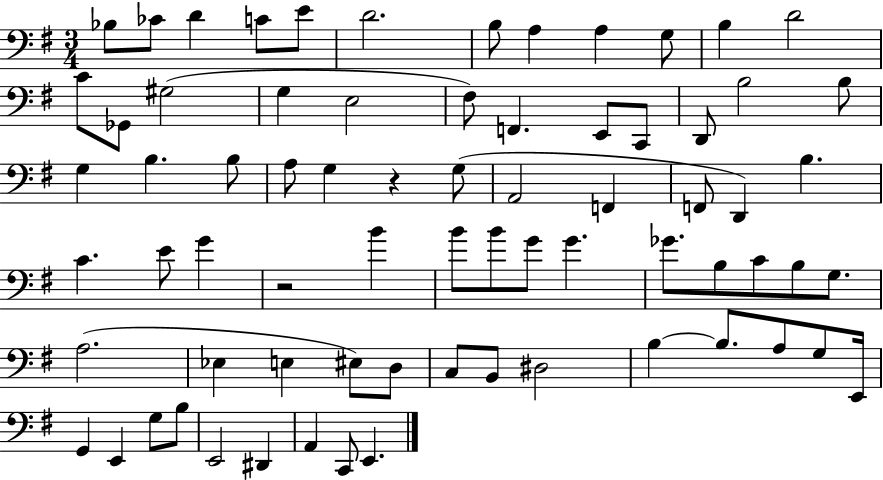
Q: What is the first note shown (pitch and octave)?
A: Bb3